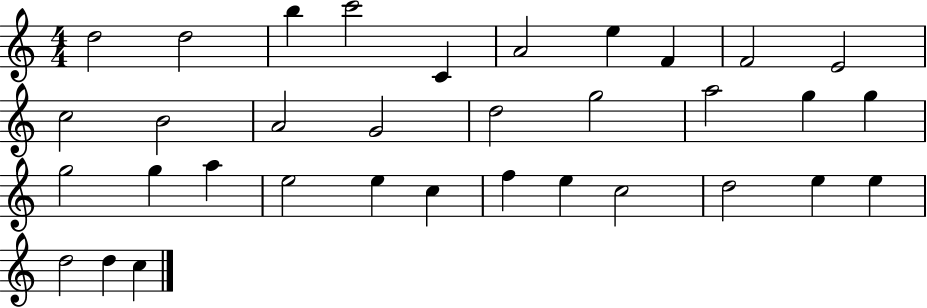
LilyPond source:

{
  \clef treble
  \numericTimeSignature
  \time 4/4
  \key c \major
  d''2 d''2 | b''4 c'''2 c'4 | a'2 e''4 f'4 | f'2 e'2 | \break c''2 b'2 | a'2 g'2 | d''2 g''2 | a''2 g''4 g''4 | \break g''2 g''4 a''4 | e''2 e''4 c''4 | f''4 e''4 c''2 | d''2 e''4 e''4 | \break d''2 d''4 c''4 | \bar "|."
}